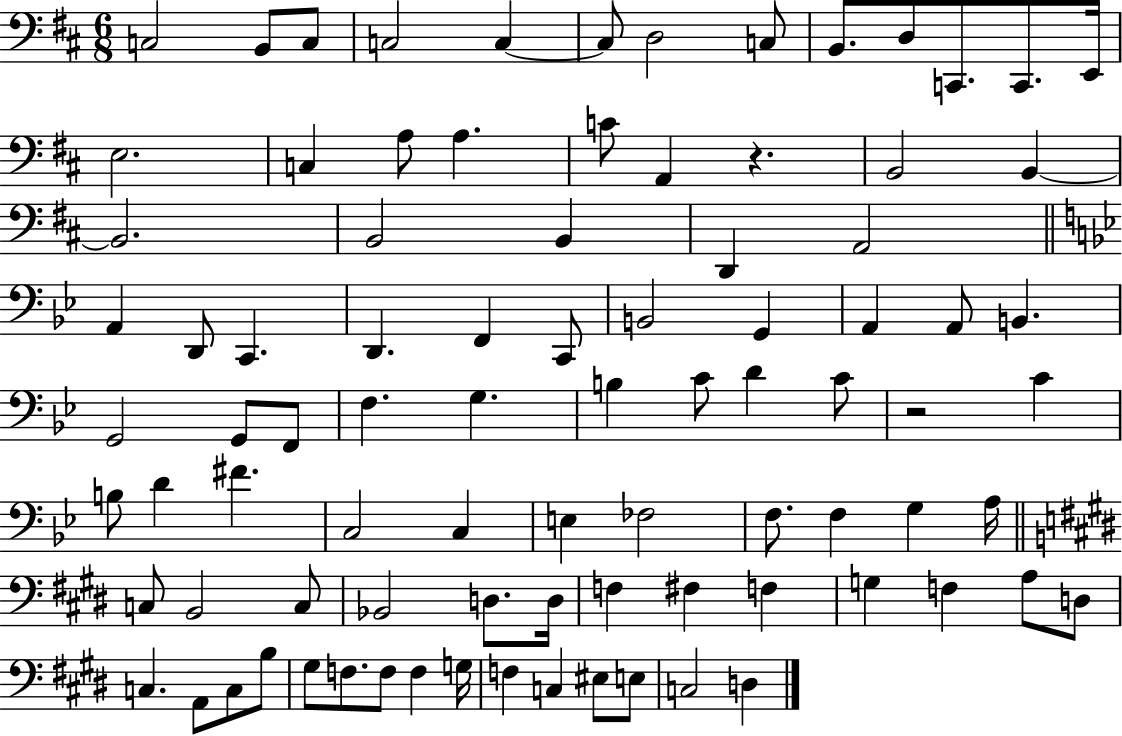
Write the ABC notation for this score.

X:1
T:
M:6/8
L:1/8
K:D clef=bass
=C,4 B,, =C, | =C,4 =C,2- | =C, D,4 =C, | B,,3/2 D, =C,,3/2 =C,,3/2 E,,/2 |
E,6 | =C,2 A, A,3 | =C A,,2 z3 | B,,4 B,,2- |
B,,6 | B,,4 B,,2 | D,,2 A,,4 ||
K:Bb clef=bass
A,,2 D,, C,,3 | D,,3 F,,2 C,, | =B,,4 G,,2 | A,,2 A,, =B,,3 |
G,,4 G,, F,, | F,3 G,3 | =B,2 C D2 C | z4 C2 |
=B, D2 ^F3 | C,4 C,2 | =E,2 _F,4 | F,3/2 F,2 G,2 A,/2 ||
K:E clef=bass
=C, B,,4 =C, | _B,,4 =D,3/2 =D,/2 | =F,2 ^F,2 =F,2 | =G,2 =F,2 A, =D, |
=C,3 A,, =C, B, | G, =F,3/2 =F, =F,2 =G,/2 | =F,2 =C,2 ^E, =E, | =C,4 =D,2 |]